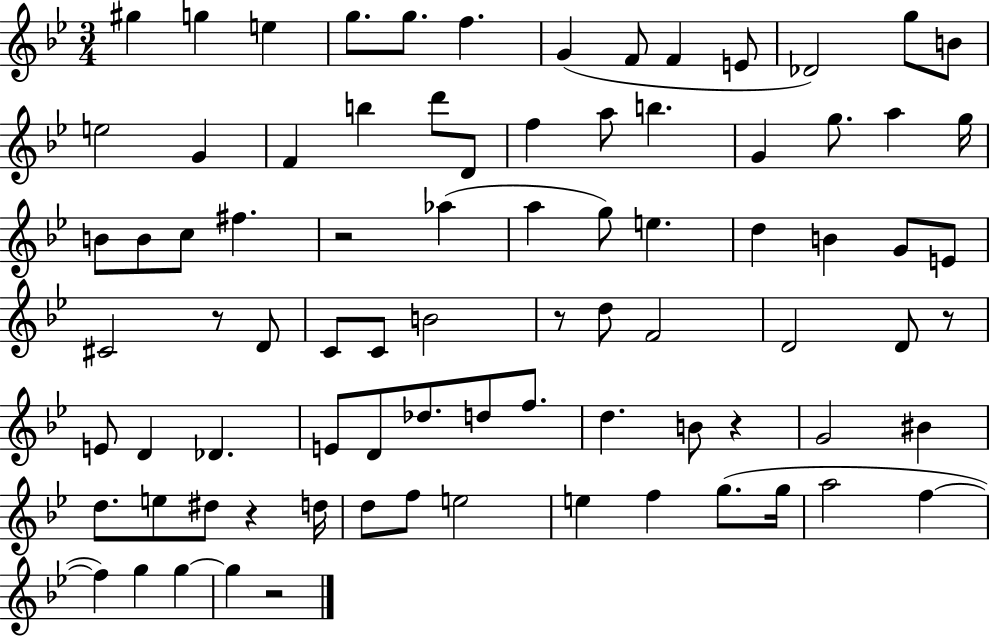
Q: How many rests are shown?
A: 7